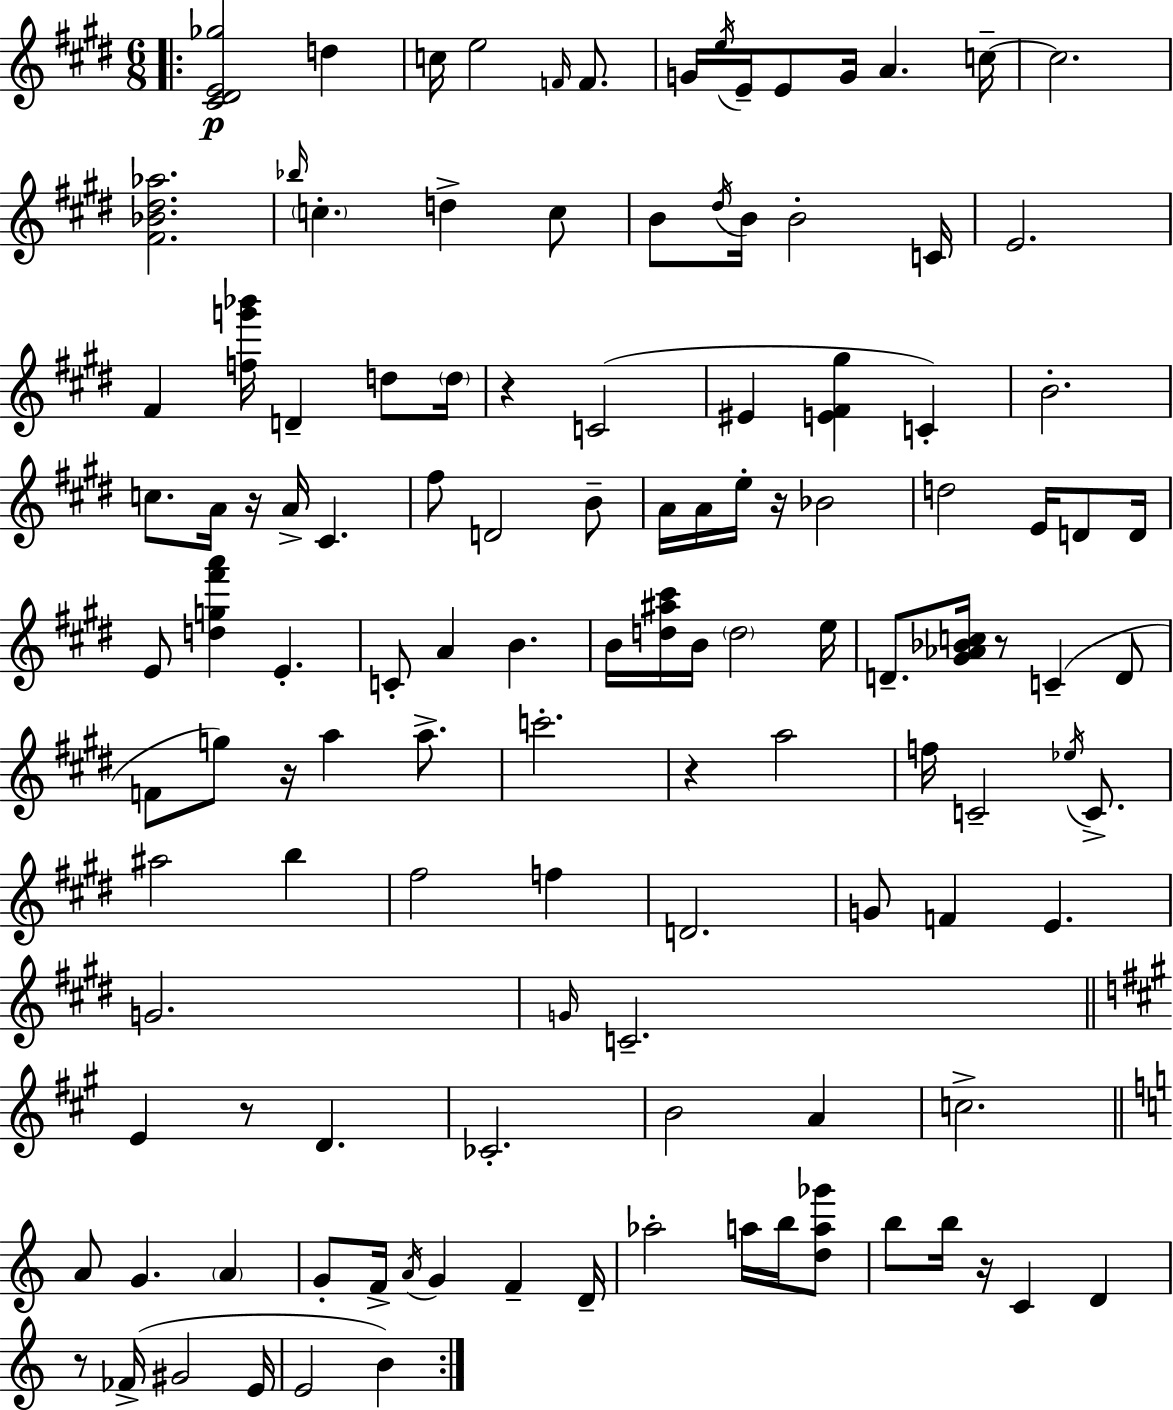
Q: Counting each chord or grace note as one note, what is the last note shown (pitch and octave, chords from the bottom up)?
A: B4